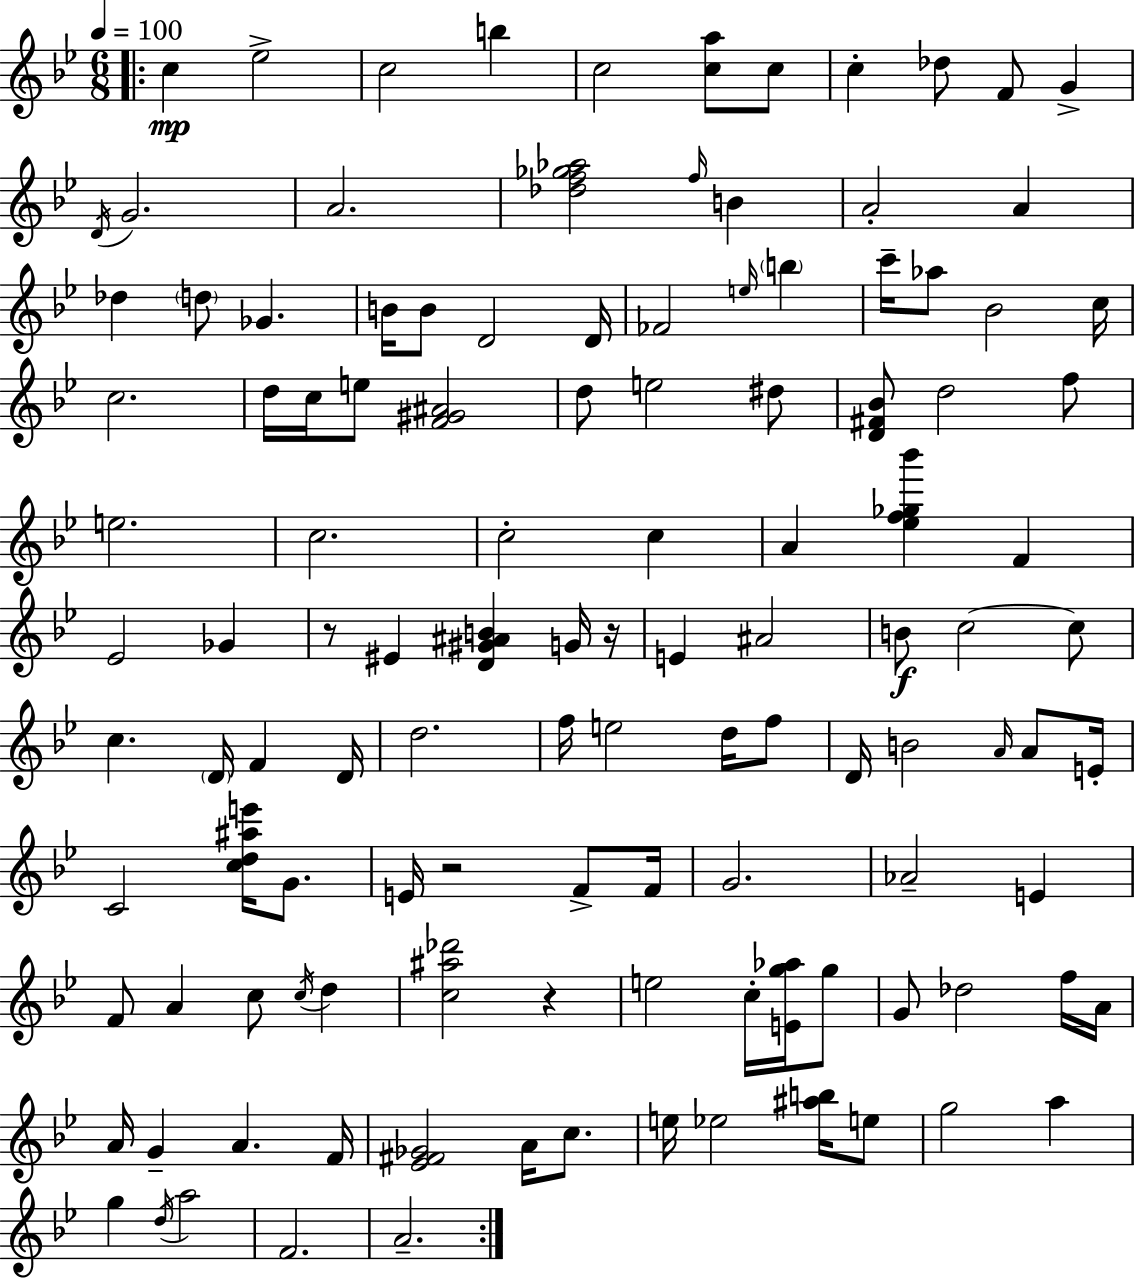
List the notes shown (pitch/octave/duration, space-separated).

C5/q Eb5/h C5/h B5/q C5/h [C5,A5]/e C5/e C5/q Db5/e F4/e G4/q {D4/s} G4/h. A4/h. [Db5,F5,Gb5,Ab5]/h {F5/s} B4/q A4/h A4/q Db5/q D5/e Gb4/q. B4/s B4/e D4/h D4/s Fb4/h {E5/s} B5/q C6/s Ab5/e Bb4/h C5/s C5/h. D5/s C5/s E5/e [F4,G#4,A#4]/h D5/e E5/h D#5/e [D4,F#4,Bb4]/e D5/h F5/e E5/h. C5/h. C5/h C5/q A4/q [Eb5,F5,Gb5,Bb6]/q F4/q Eb4/h Gb4/q R/e E#4/q [D4,G#4,A#4,B4]/q G4/s R/s E4/q A#4/h B4/e C5/h C5/e C5/q. D4/s F4/q D4/s D5/h. F5/s E5/h D5/s F5/e D4/s B4/h {A4/s} A4/e E4/s C4/h [C5,D5,A#5,E6]/s G4/e. E4/s R/h F4/e F4/s G4/h. Ab4/h E4/q F4/e A4/q C5/e {C5/s} D5/q [C5,A#5,Db6]/h R/q E5/h C5/s [E4,G5,Ab5]/s G5/e G4/e Db5/h F5/s A4/s A4/s G4/q A4/q. F4/s [Eb4,F#4,Gb4]/h A4/s C5/e. E5/s Eb5/h [A#5,B5]/s E5/e G5/h A5/q G5/q {D5/s} A5/h F4/h. A4/h.